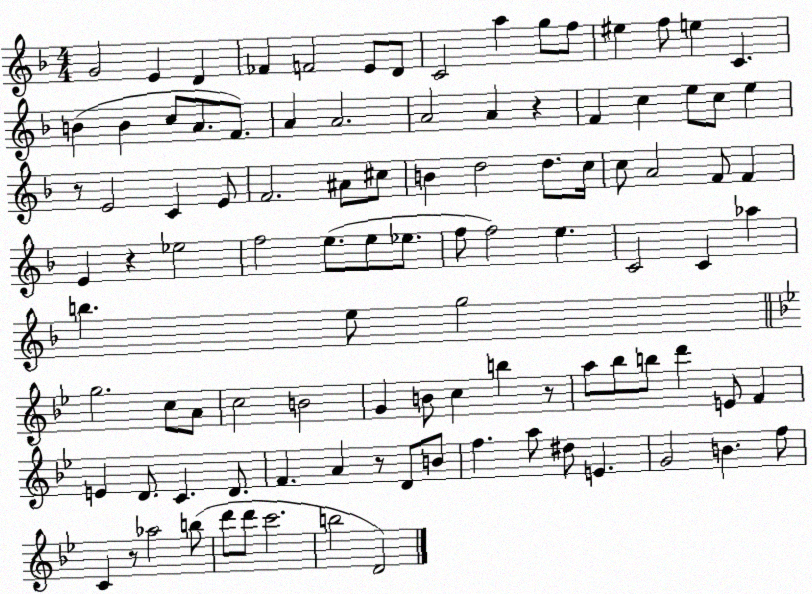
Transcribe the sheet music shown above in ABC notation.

X:1
T:
M:4/4
L:1/8
K:F
G4 E2 D2 | _F2 =F4 E D | C4 a2 g f | ^e2 f =e2 C3 |
(=B2 =B2 c A3/2 F3/2) | A2 A6 | A4 A2 z2 | F2 c2 e c e2 |
z E4 C2 E | F6 ^A ^c | =B2 d4 d3/2 c/2 | c A4 F F2 |
E2 z2 _e4 | f4 (e3/2 e _e3/2 | f f4) e3 | C4 C2 _a2 |
=b3 e g4 ||
K:Bb
g6 c A | c4 =B4 | G2 =B c2 =b2 z | a b =b d'2 =E F2 |
=E2 D3/2 C3 D3/2 | F3 A2 z D =B | f3 a ^d =E3 | G4 =B3 f |
C2 z _a4 (=b | d' d' c'6 | =b4 D4) |]